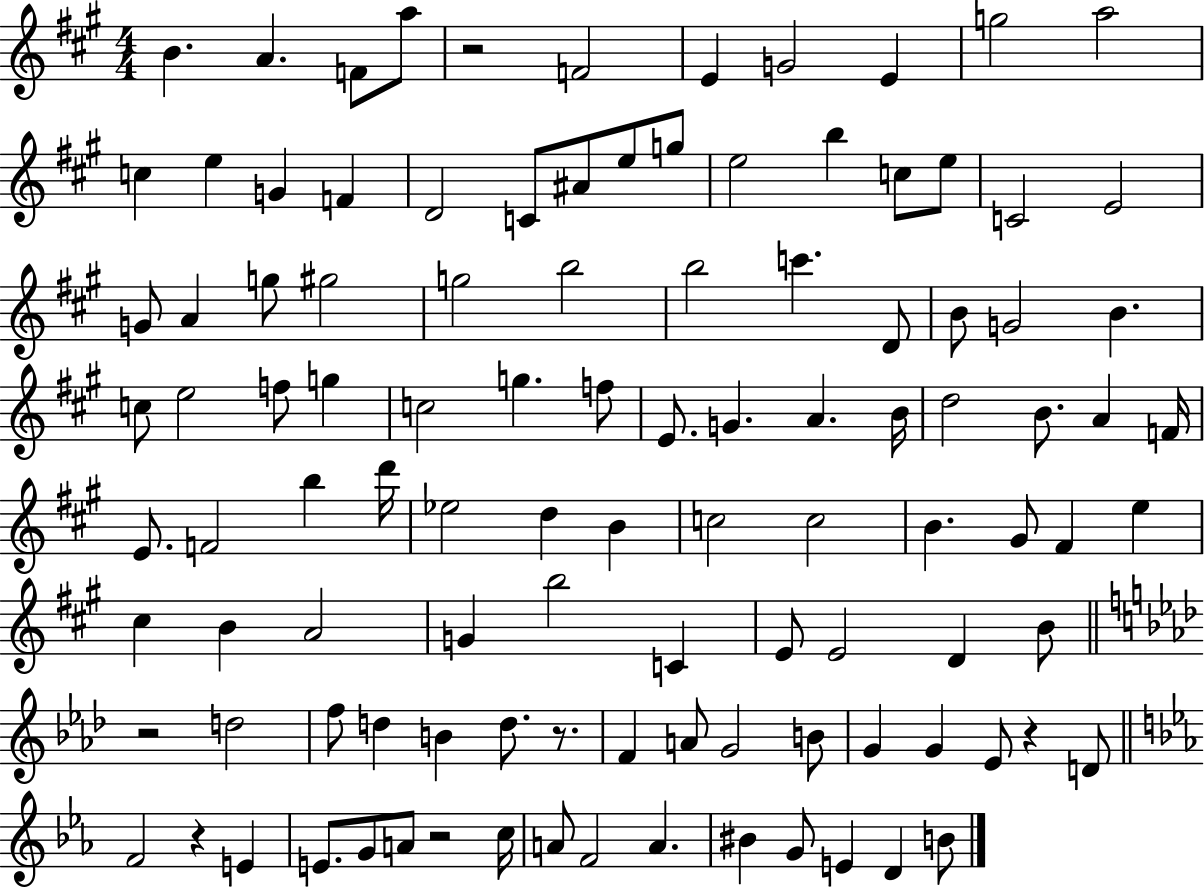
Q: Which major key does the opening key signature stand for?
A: A major